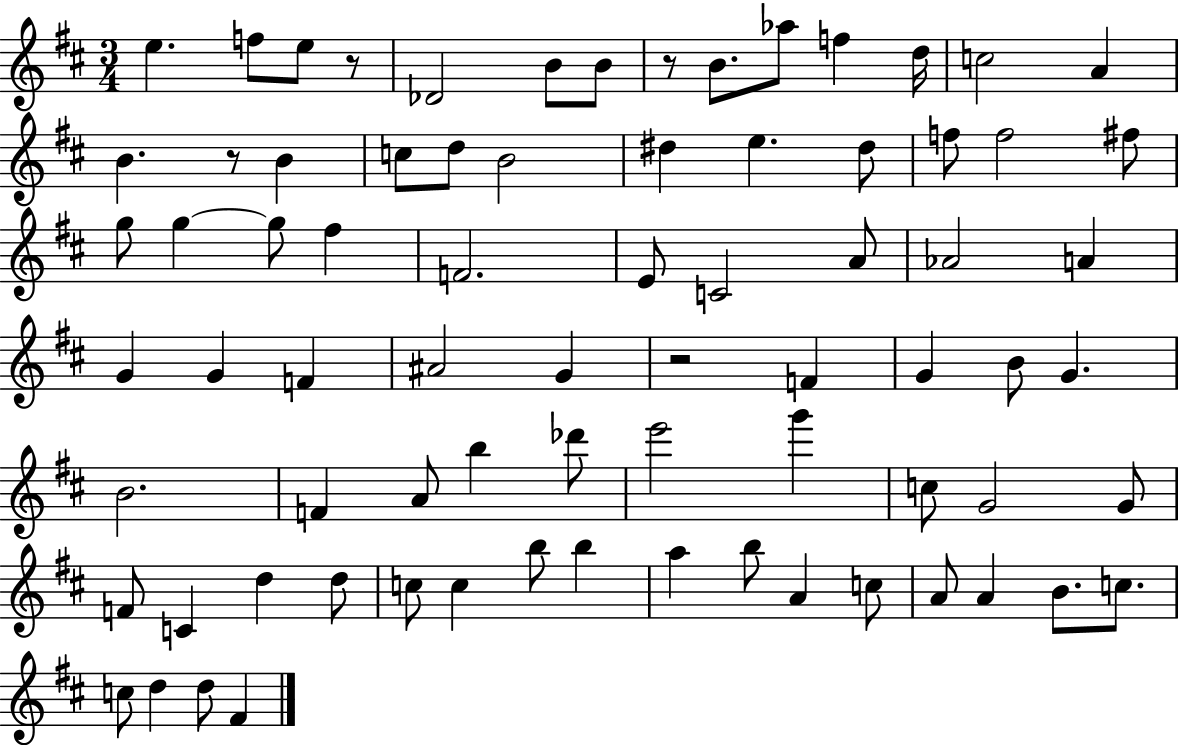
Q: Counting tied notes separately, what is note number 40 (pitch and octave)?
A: G4